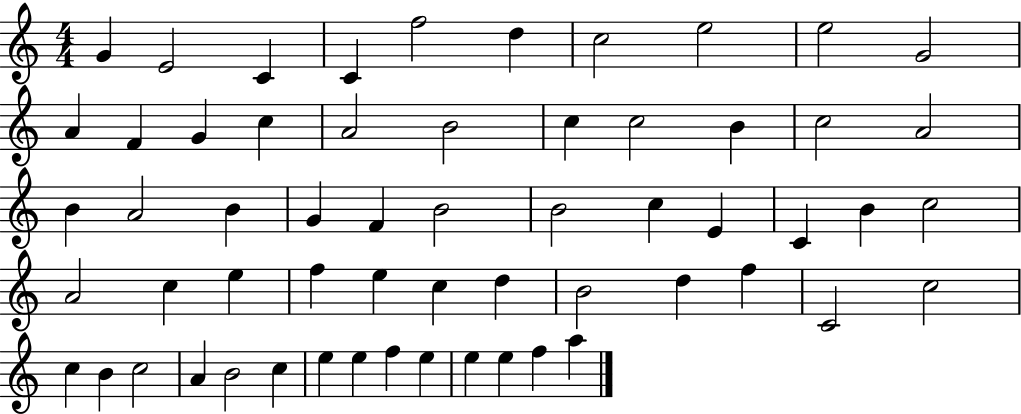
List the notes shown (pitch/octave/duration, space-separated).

G4/q E4/h C4/q C4/q F5/h D5/q C5/h E5/h E5/h G4/h A4/q F4/q G4/q C5/q A4/h B4/h C5/q C5/h B4/q C5/h A4/h B4/q A4/h B4/q G4/q F4/q B4/h B4/h C5/q E4/q C4/q B4/q C5/h A4/h C5/q E5/q F5/q E5/q C5/q D5/q B4/h D5/q F5/q C4/h C5/h C5/q B4/q C5/h A4/q B4/h C5/q E5/q E5/q F5/q E5/q E5/q E5/q F5/q A5/q